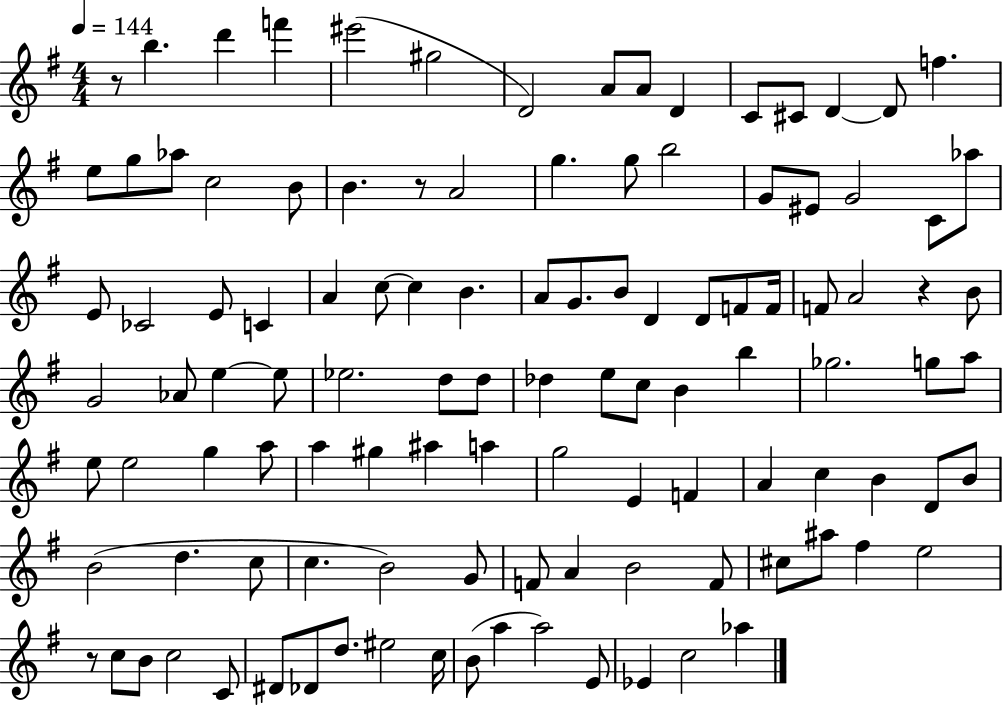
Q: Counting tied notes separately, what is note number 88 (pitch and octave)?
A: F4